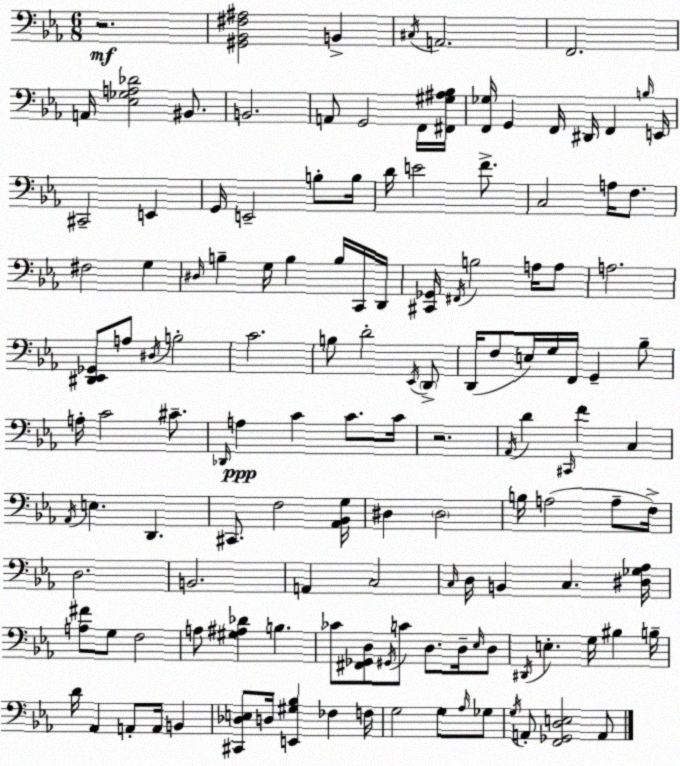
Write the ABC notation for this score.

X:1
T:
M:6/8
L:1/8
K:Cm clef=bass
!mf!z6 | [^G,,B,,^F,^A,]4 !accent!=B,,2 | {/^C,/2} =A,,6 | F,,6 |
=A,,/2 [E,_G,=A,_D]4 ^B,,3/2 | =B,,6 | =A,, G,,4 F,,/2 [^F,,^G,^A,B,]/2 | [F,,_G,]/2 =G,,2 F,,/2 ^D,,/2 F,,2 {=B,/2} =E,,/2 |
!tenuto!^C,,4 =E,,2 | G,,/2 !tenuto!=E,,4 .=B, =B,/2 | D/2 =E4 !accent!F3/2 | C,4 =A,/2 F,3/2 |
^F,4 G,2 | {^D,/2} !tenuto!=B,2 G,/2 =B,2 =B,/2 C,,/2 =D,,/2 | [^C,,_G,,]/2 {/^F,,/2} =B,4 =A,/2 =A, | =A,6 |
[^D,,E,,_G,,] =A, {/^D,/2} .=B,4 | C6 | =B, .D4 {/E,,/2} !accent!D,, | (D,,/2 F, =E,/2) G,/2 F,,/2 !tenuto!G,,2 !tenuto!B, |
.=A,/2 C4 !tenuto!^C3/2 | {_D,,/2} !ppp!=A,2 C2 C3/2 C/2 | z6 | {/A,,/2} D2 {^C,,/2} F2 =C,2 |
{/A,,/2} =E,3 D,,3 | ^C,,3/2 F,4 [A,,B,,G,]/2 | ^D,2 ^D,4 | =B,/2 (=A,4 !tenuto!=A, !accent!F,/2) |
D,6 | =B,,6 | =A,,2 C,4 | {C,/2} D,/2 =B,,2 C,3 [^D,_G,A,]/2 |
[=A,^F] G, =F,4 | =A, [^G,^A,_D]2 =B,3 | _C [^F,,_G,,D,] {/^G,,/2} =C D,3/2 !tenuto!D,/2 {E,/2} D, | {/^D,,/2} .=E,3 G,/2 ^B,2 !tenuto!=B,/2 |
D/2 A,,2 .=A,, =A,,/2 =B,,2 | [^C,,_D,=E,] =D,/2 [=E,,^G,B,]2 _F,2 =F,/2 | G,4 G, {A,/2} _G, | {/G,/2} .=A,, [F,,_G,,D,=E,]4 =A,, |]